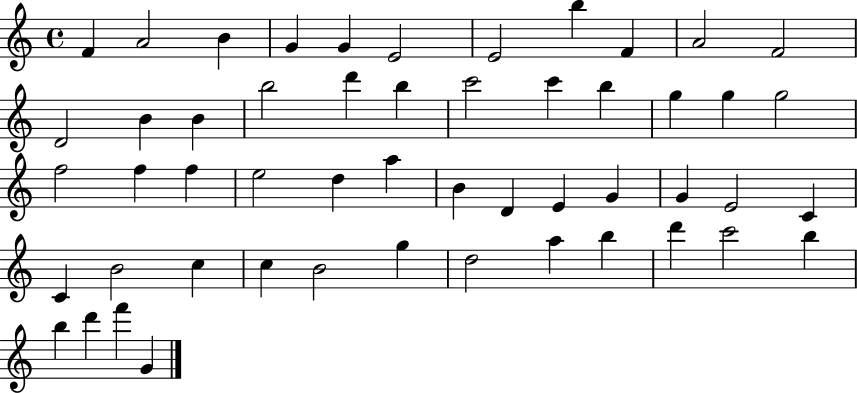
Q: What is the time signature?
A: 4/4